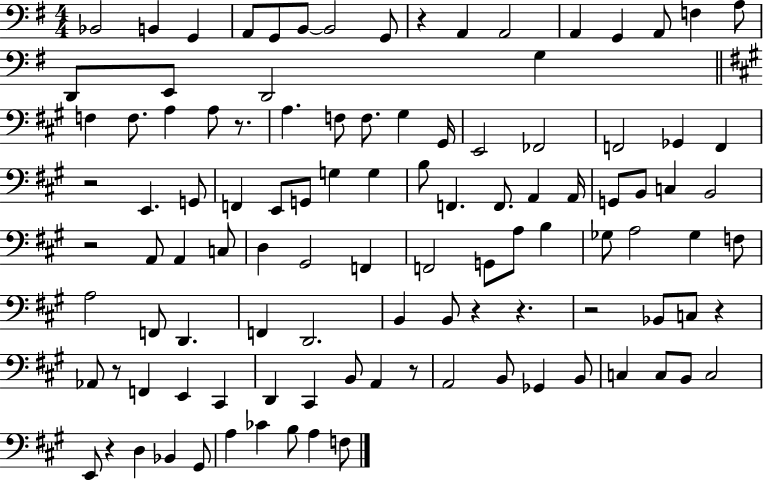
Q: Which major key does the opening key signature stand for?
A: G major